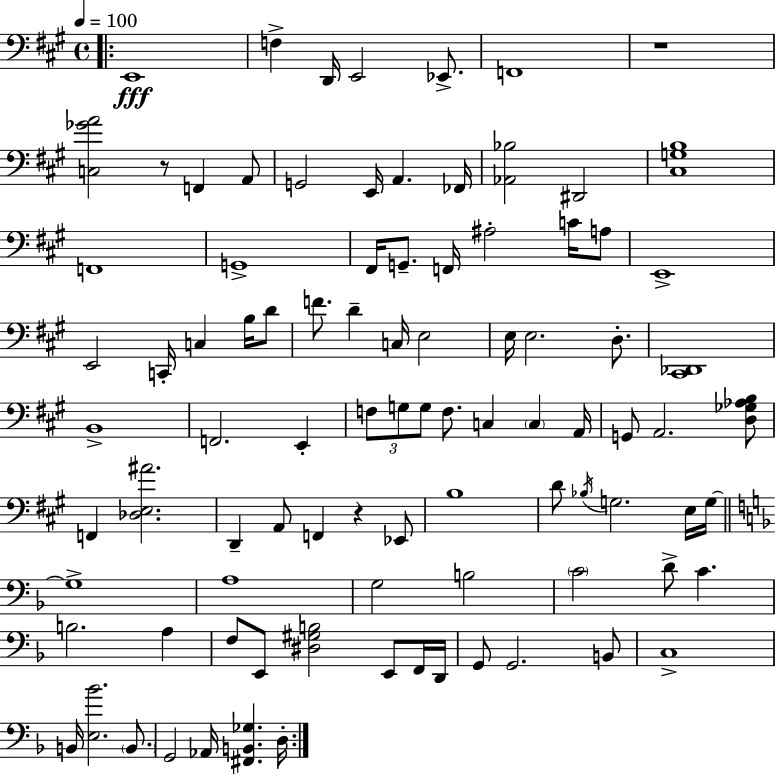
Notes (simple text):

E2/w F3/q D2/s E2/h Eb2/e. F2/w R/w [C3,Gb4,A4]/h R/e F2/q A2/e G2/h E2/s A2/q. Fb2/s [Ab2,Bb3]/h D#2/h [C#3,G3,B3]/w F2/w G2/w F#2/s G2/e. F2/s A#3/h C4/s A3/e E2/w E2/h C2/s C3/q B3/s D4/e F4/e. D4/q C3/s E3/h E3/s E3/h. D3/e. [C#2,Db2]/w B2/w F2/h. E2/q 3(F3/e G3/e G3/e) F3/e. C3/q C3/q A2/s G2/e A2/h. [D3,Gb3,Ab3,B3]/e F2/q [Db3,E3,A#4]/h. D2/q A2/e F2/q R/q Eb2/e B3/w D4/e {Bb3/s} G3/h. E3/s G3/s G3/w A3/w G3/h B3/h C4/h D4/e C4/q. B3/h. A3/q F3/e E2/e [D#3,G#3,B3]/h E2/e F2/s D2/s G2/e G2/h. B2/e C3/w B2/s [E3,Bb4]/h. B2/e. G2/h Ab2/s [F#2,B2,Gb3]/q. D3/s